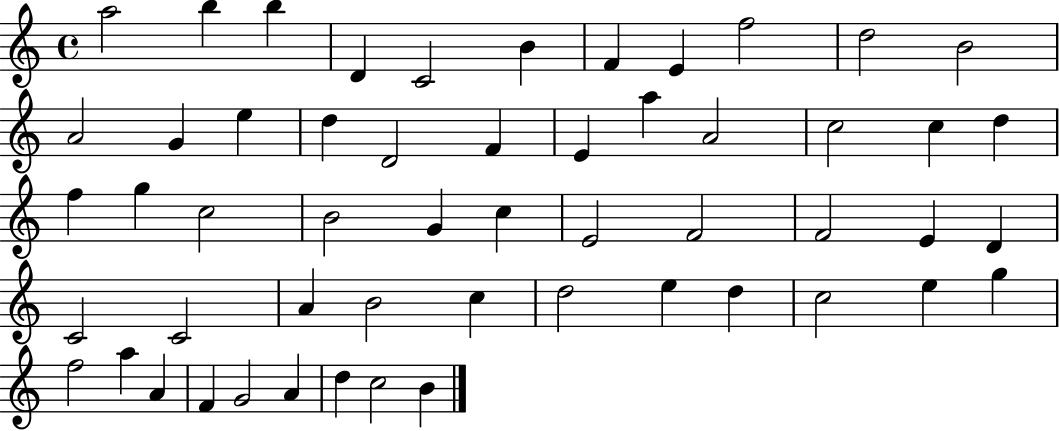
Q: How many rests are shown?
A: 0